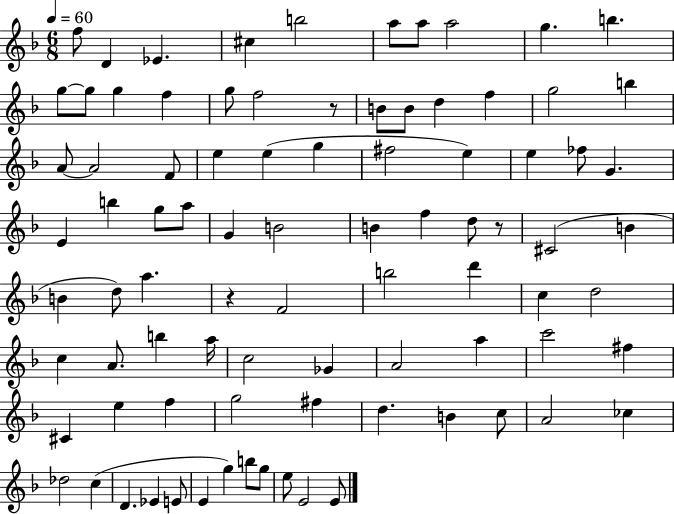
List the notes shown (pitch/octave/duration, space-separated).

F5/e D4/q Eb4/q. C#5/q B5/h A5/e A5/e A5/h G5/q. B5/q. G5/e G5/e G5/q F5/q G5/e F5/h R/e B4/e B4/e D5/q F5/q G5/h B5/q A4/e A4/h F4/e E5/q E5/q G5/q F#5/h E5/q E5/q Fb5/e G4/q. E4/q B5/q G5/e A5/e G4/q B4/h B4/q F5/q D5/e R/e C#4/h B4/q B4/q D5/e A5/q. R/q F4/h B5/h D6/q C5/q D5/h C5/q A4/e. B5/q A5/s C5/h Gb4/q A4/h A5/q C6/h F#5/q C#4/q E5/q F5/q G5/h F#5/q D5/q. B4/q C5/e A4/h Cb5/q Db5/h C5/q D4/q. Eb4/q E4/e E4/q G5/q B5/e G5/e E5/e E4/h E4/e